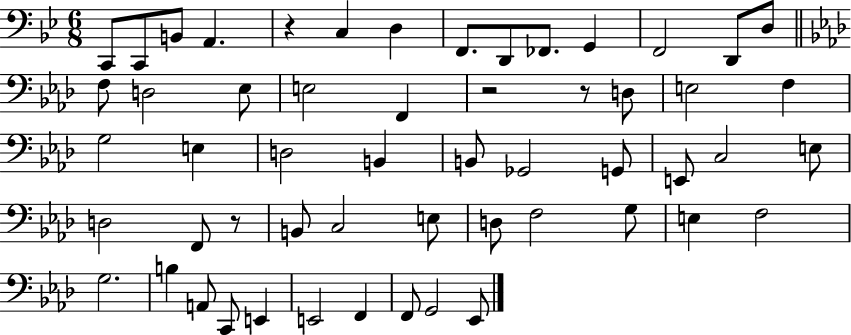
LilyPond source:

{
  \clef bass
  \numericTimeSignature
  \time 6/8
  \key bes \major
  c,8 c,8 b,8 a,4. | r4 c4 d4 | f,8. d,8 fes,8. g,4 | f,2 d,8 d8 | \break \bar "||" \break \key aes \major f8 d2 ees8 | e2 f,4 | r2 r8 d8 | e2 f4 | \break g2 e4 | d2 b,4 | b,8 ges,2 g,8 | e,8 c2 e8 | \break d2 f,8 r8 | b,8 c2 e8 | d8 f2 g8 | e4 f2 | \break g2. | b4 a,8 c,8 e,4 | e,2 f,4 | f,8 g,2 ees,8 | \break \bar "|."
}